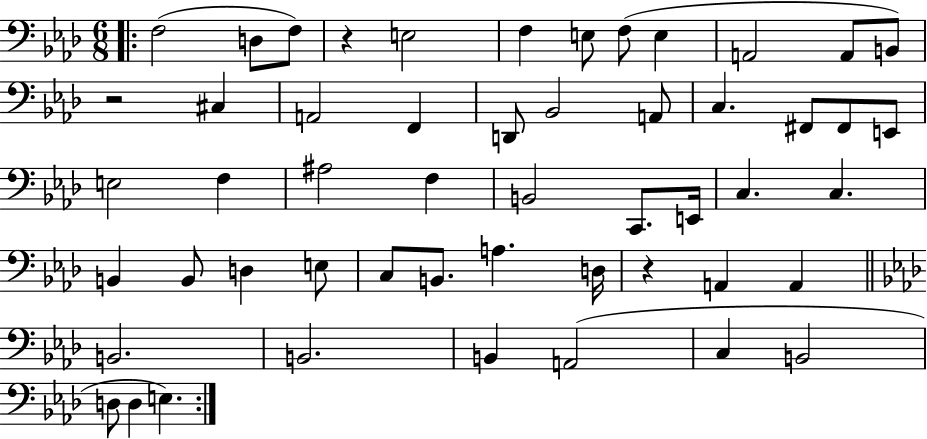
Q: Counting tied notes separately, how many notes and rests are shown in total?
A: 52